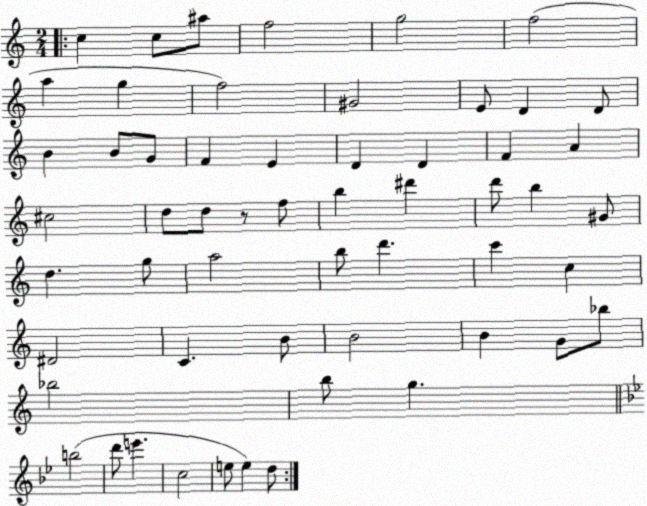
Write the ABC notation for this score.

X:1
T:
M:2/4
L:1/8
K:C
|: c2 c ^a | f4 | g4 | (f4 |
a2 g2 | f4) | ^G4 | E D2 D |
B2 B G | F2 E2 | D2 D2 | F2 A2 |
^c4 | d d z f | b2 ^d'2 | d' b2 ^G |
d3 g | a4 | b d'3 | c'2 c2 |
^D4 | C3 B | B4 | B2 G _b |
_b4 | b g3 ||
K:Bb
(=b4 | d' =e'3 | c4 | =e =e2) d :|